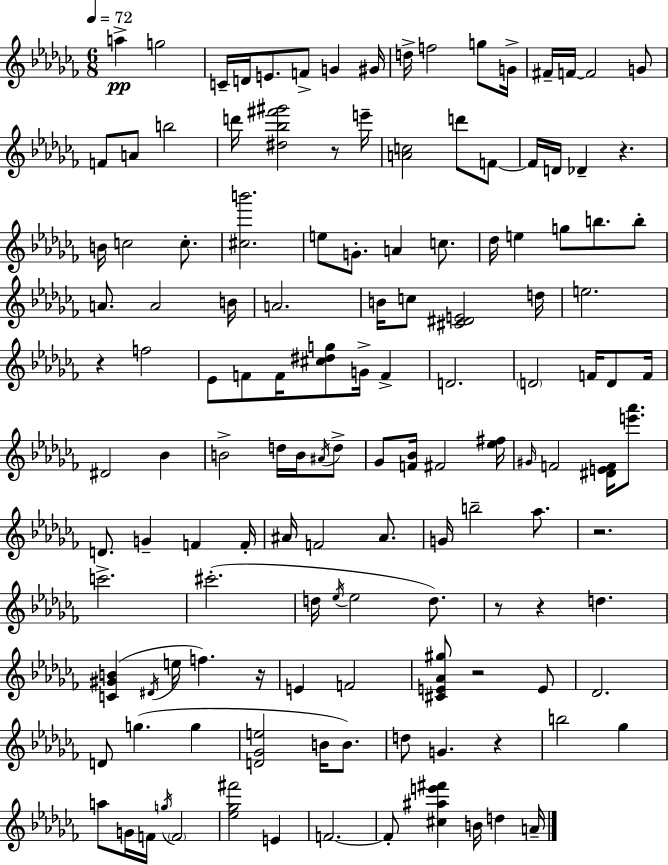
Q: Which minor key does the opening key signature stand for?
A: Ab minor